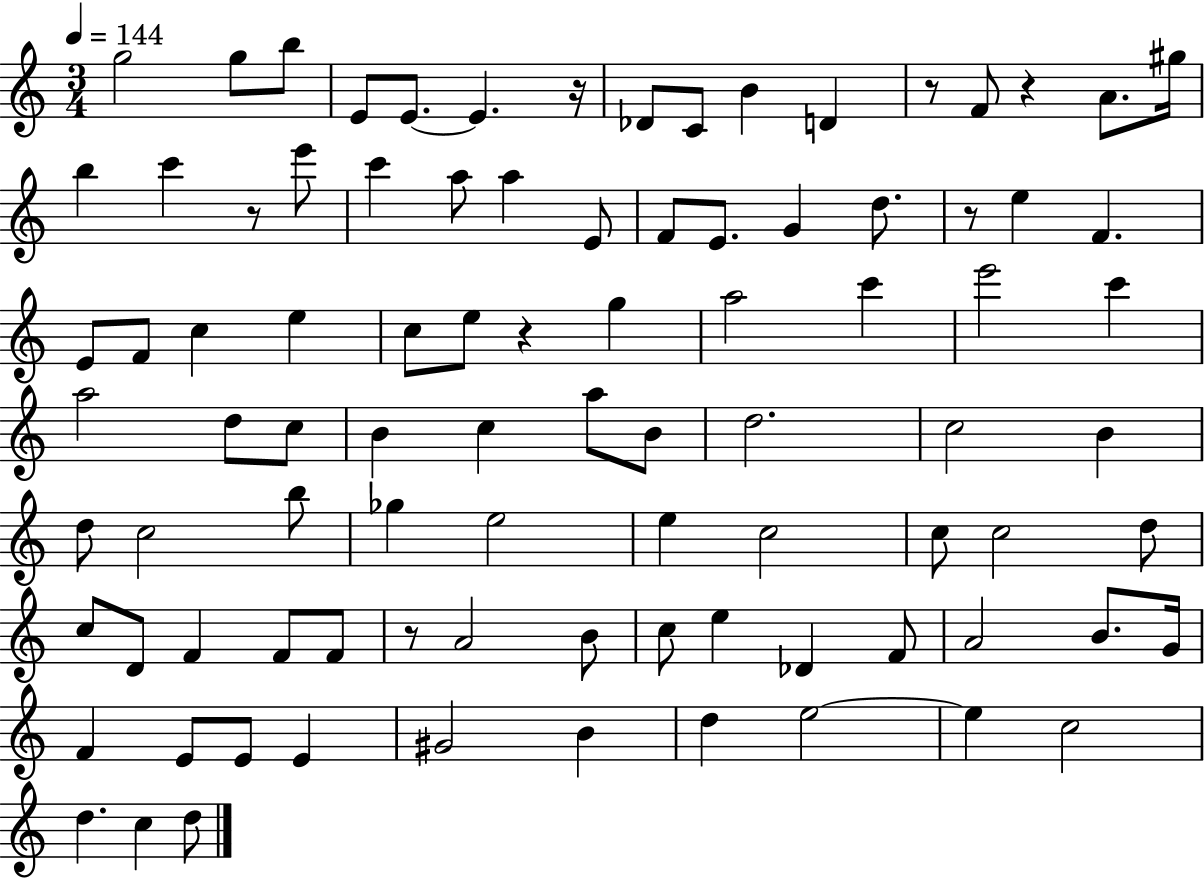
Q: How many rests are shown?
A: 7